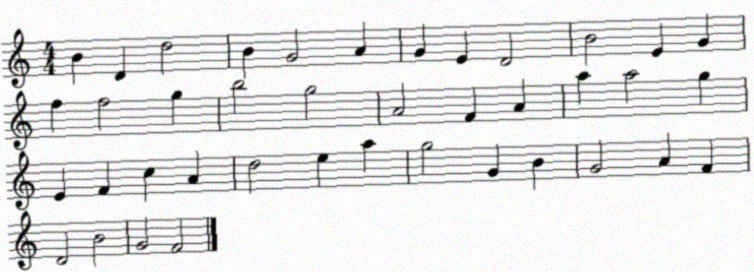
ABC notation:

X:1
T:
M:4/4
L:1/8
K:C
B2 D2 d4 | B2 G4 A2 | G2 E2 D4 | B4 E2 G2 |
f2 f4 g2 | b4 g4 | A4 F2 A2 | a2 a4 g2 |
E2 F2 c2 A2 | d4 e2 a2 | g4 G2 B2 | G4 A2 F2 |
D4 B4 | G4 F4 |]